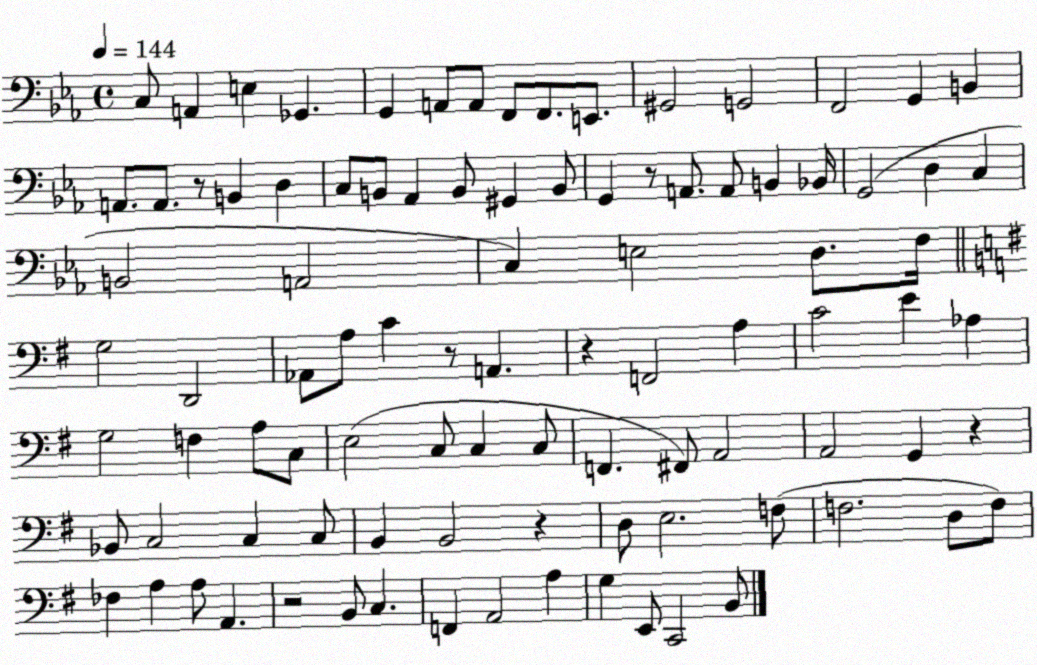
X:1
T:
M:C
L:1/8
Q:1/4=144
K:Eb clef=bass
C, =A,,2 =E,2 _G,,3 | G,,2 =A,, =A,, F,, F,,3/2 =E,,3/2 | ^G,,4 =G,,4 | F,,4 G,,2 =B,,2 |
=A,,3/2 =A,,3/2 z =B,,2 D,2 | C, =B,, A,,2 =B,, ^G,,2 =B,, | G,,2 z =A,,3/2 =A,, =B,,2 _B,,/2 | (G,,4 D,2 C,2 |
=B,,4 =A,,4 | C,2) =E,4 D,3/2 F,/2 ||
K:G clef=bass
G,4 D,,4 | _A,, =A, C2 z =A,,3 | z2 =F,,4 A,2 | C4 E2 _A,2 |
G,4 =F,2 A, C, | (E,4 C, C,2 C, | =F,,3 ^F,,) A,,4 | A,,4 G,,2 z2 |
_B,, C,4 C,2 C, | B,,2 B,,4 z2 | D, E,6 (=F, | =F,6 D, =F,) |
_F,2 A,2 A, A,,3 | z4 B,, C,3 | =F,,2 A,,4 A,2 | G,2 E,, C,,4 B,, |]